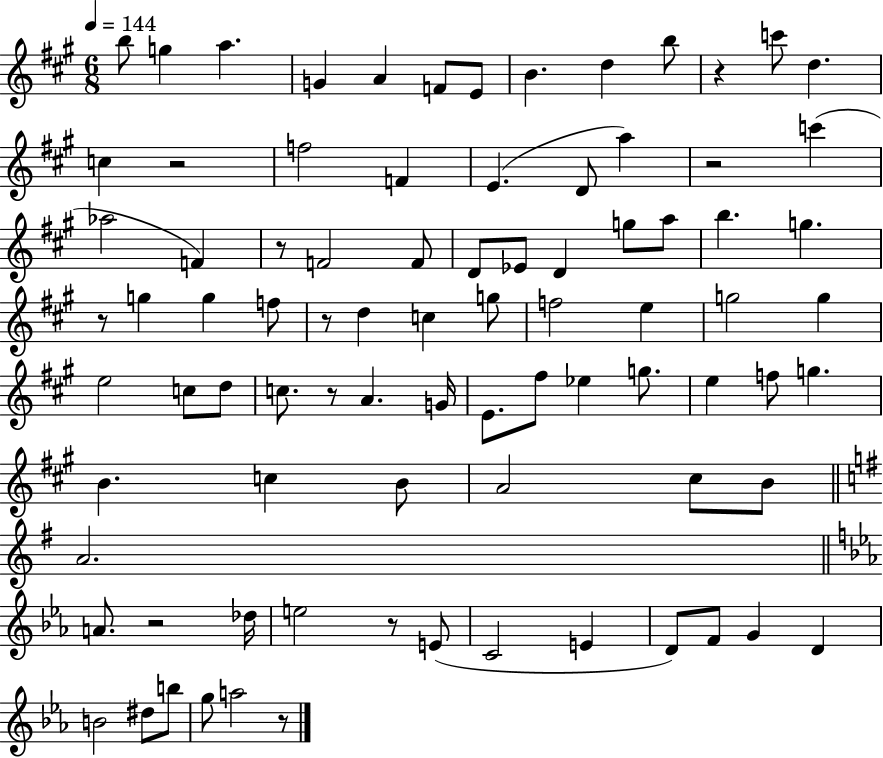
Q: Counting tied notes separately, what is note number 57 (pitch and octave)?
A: A4